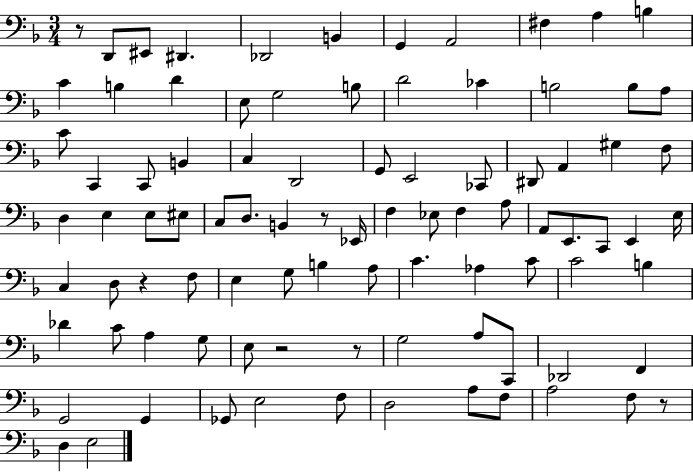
X:1
T:
M:3/4
L:1/8
K:F clef=bass
z D,, ^E,, ^D,,3 | _D,,4 =B,,2 | G,,2 A,,4 | ^F,2 A,2 =B,2 |
C2 =B,2 D2 | E, G,4 =B, | D4 _C2 | =B,4 =B, A, |
C C,,2 C,, =B,,2 | C,2 D,,4 | G,, E,,4 _C,, | ^D,, A,,2 ^G,2 F, |
D,2 E,2 E, ^E, | C, D,3/2 =B,,2 z _E,,/2 | F,2 _E, F,2 A, | A,, E,,3/2 C,, E,,2 E,/2 |
C,2 D, z2 F, | E,2 G, =B,2 A, | C3 _A,2 C | C4 =B,2 |
_D2 C A,2 G, | E, z4 z | G,4 A, C,, | _D,,4 F,,2 |
G,,4 G,,2 | _G,, E,4 F, | D,4 A, F, | A,4 F, z |
D,2 E,4 |]